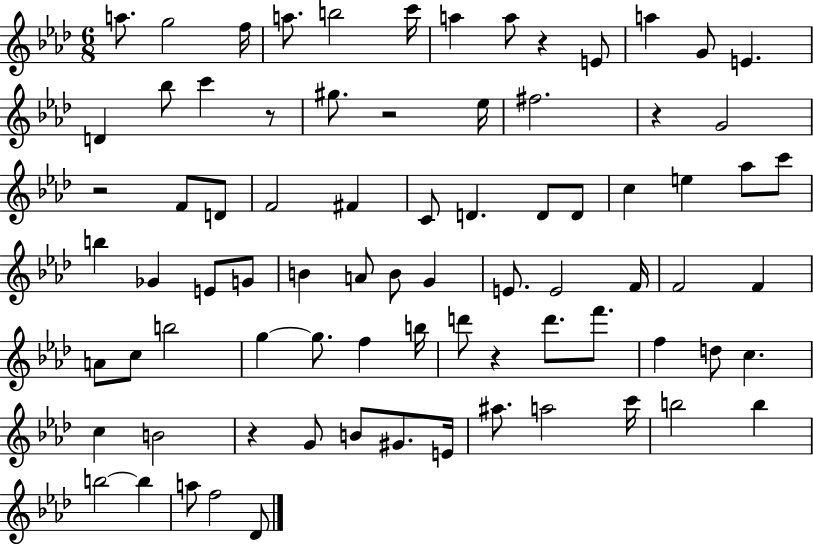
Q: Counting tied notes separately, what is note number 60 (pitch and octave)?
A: G4